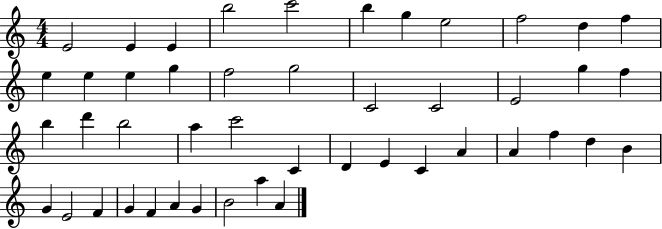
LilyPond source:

{
  \clef treble
  \numericTimeSignature
  \time 4/4
  \key c \major
  e'2 e'4 e'4 | b''2 c'''2 | b''4 g''4 e''2 | f''2 d''4 f''4 | \break e''4 e''4 e''4 g''4 | f''2 g''2 | c'2 c'2 | e'2 g''4 f''4 | \break b''4 d'''4 b''2 | a''4 c'''2 c'4 | d'4 e'4 c'4 a'4 | a'4 f''4 d''4 b'4 | \break g'4 e'2 f'4 | g'4 f'4 a'4 g'4 | b'2 a''4 a'4 | \bar "|."
}